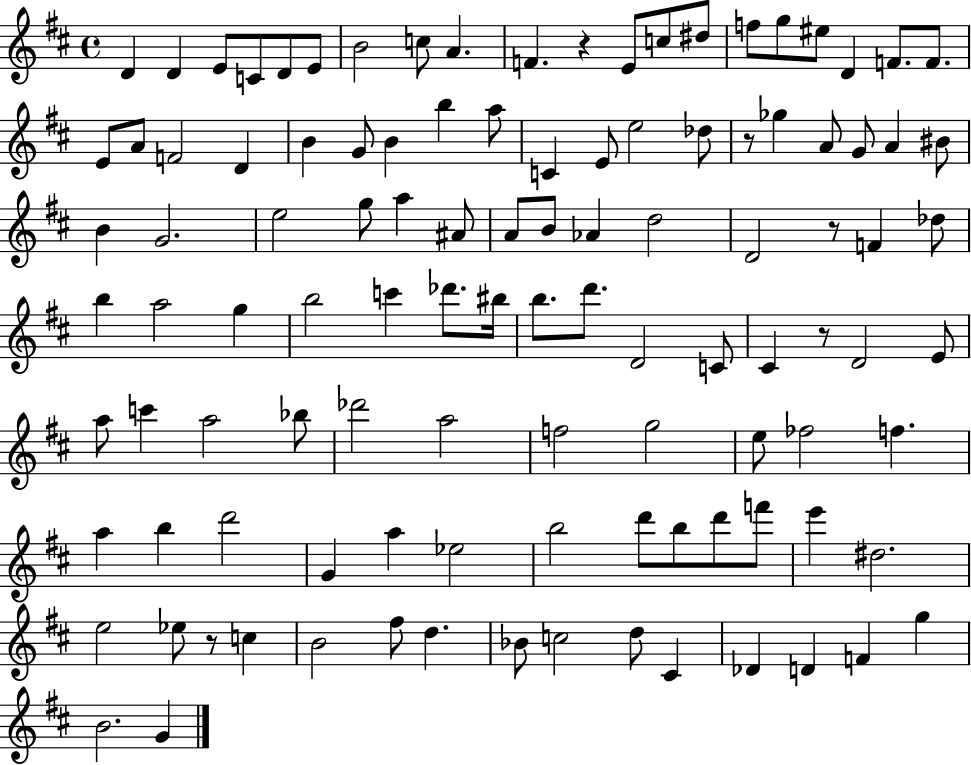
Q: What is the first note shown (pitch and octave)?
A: D4